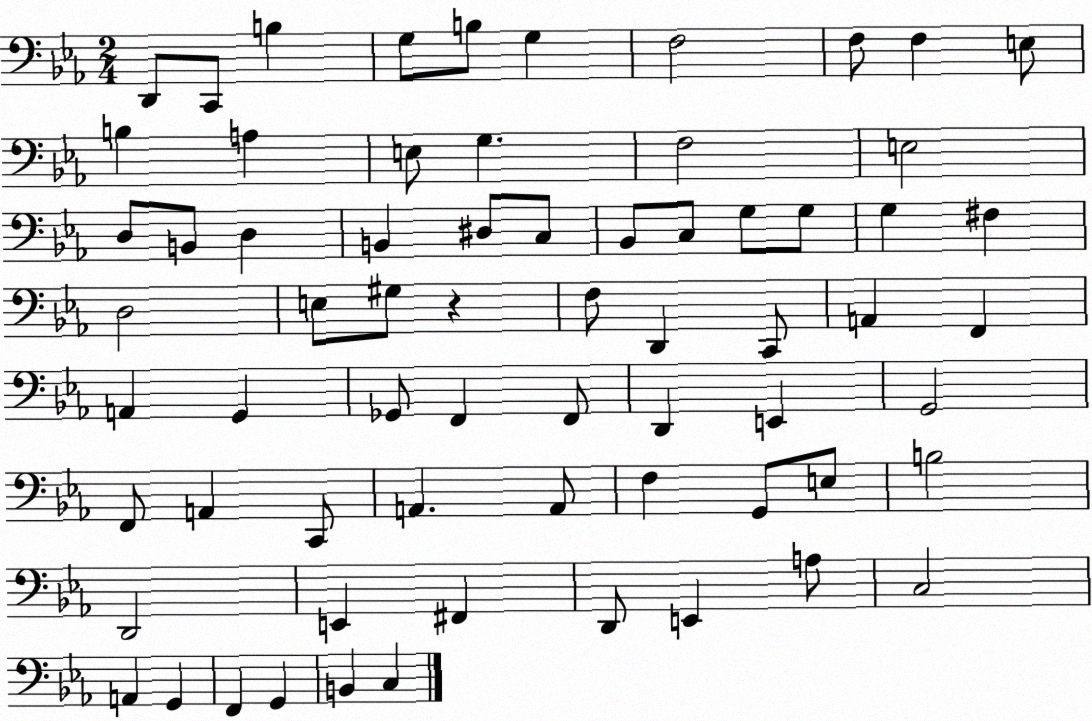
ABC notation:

X:1
T:
M:2/4
L:1/8
K:Eb clef=bass
D,, C,, =B,2 | G, =B, G,2 | F,4 | F, F,2 =E, |
=B,2 =A,2 | =E, G,3 | F,4 | =E,4 |
D, =B,, D,2 | =B,,2 ^D, C, | B,, C, G, G, | G,2 ^F,2 |
D,4 | =E, ^G, z2 | F, D,,2 C,, | =A,,2 F,,2 |
=A,,2 G,,2 | _G,, F,,2 F,, | D,,2 =E,,2 | G,,4 |
F,, =A,,2 C,, | =A,,3 =A,, | F,2 G,, =E, | =B,4 |
D,,4 | =E,,2 ^F,,2 | D,, =E,,2 =A, | C,4 |
=A,,2 G,,2 | F,,2 G,,2 | =B,,2 C,2 |]